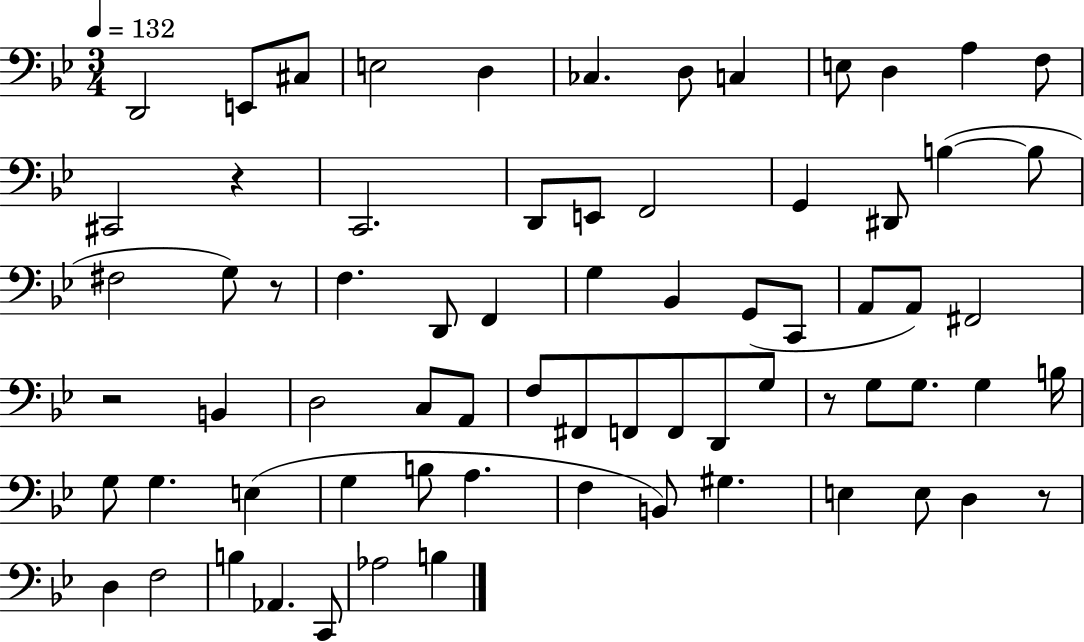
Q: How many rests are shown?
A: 5